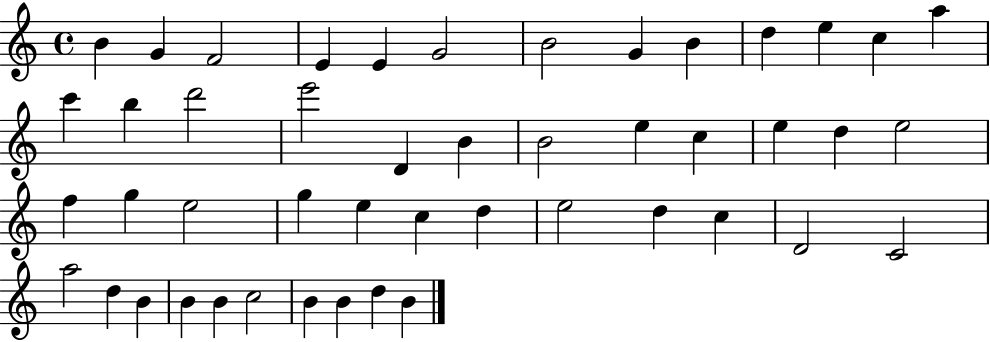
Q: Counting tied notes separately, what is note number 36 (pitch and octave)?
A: D4